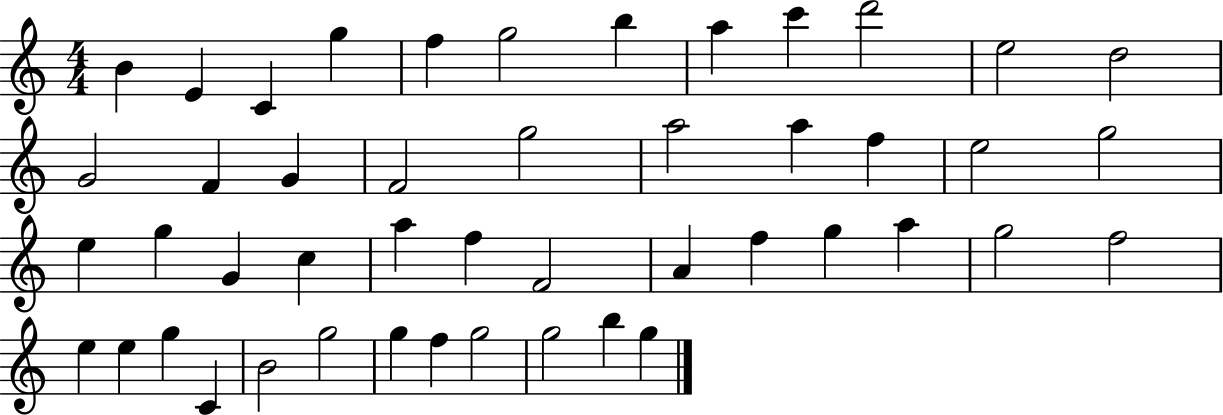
B4/q E4/q C4/q G5/q F5/q G5/h B5/q A5/q C6/q D6/h E5/h D5/h G4/h F4/q G4/q F4/h G5/h A5/h A5/q F5/q E5/h G5/h E5/q G5/q G4/q C5/q A5/q F5/q F4/h A4/q F5/q G5/q A5/q G5/h F5/h E5/q E5/q G5/q C4/q B4/h G5/h G5/q F5/q G5/h G5/h B5/q G5/q